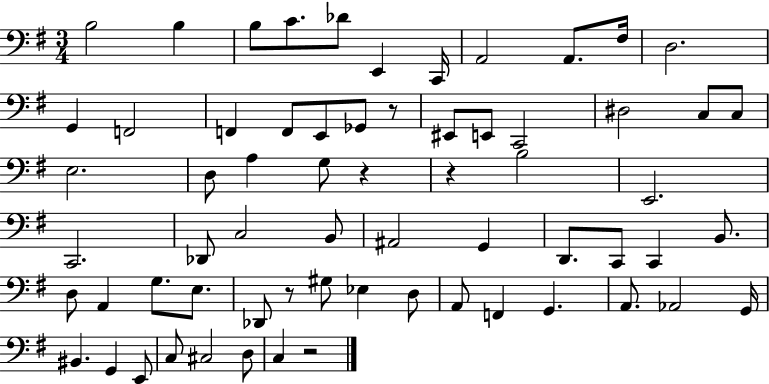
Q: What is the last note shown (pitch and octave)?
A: C3